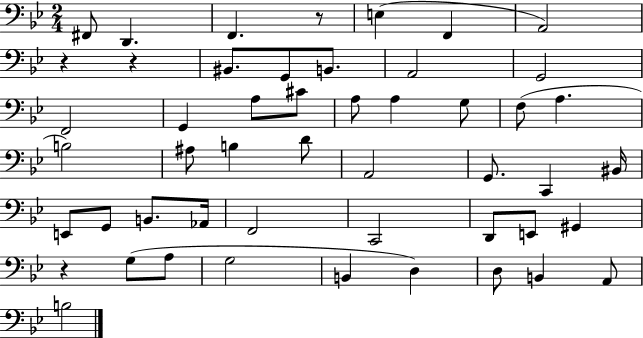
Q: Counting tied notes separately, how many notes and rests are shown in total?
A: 50